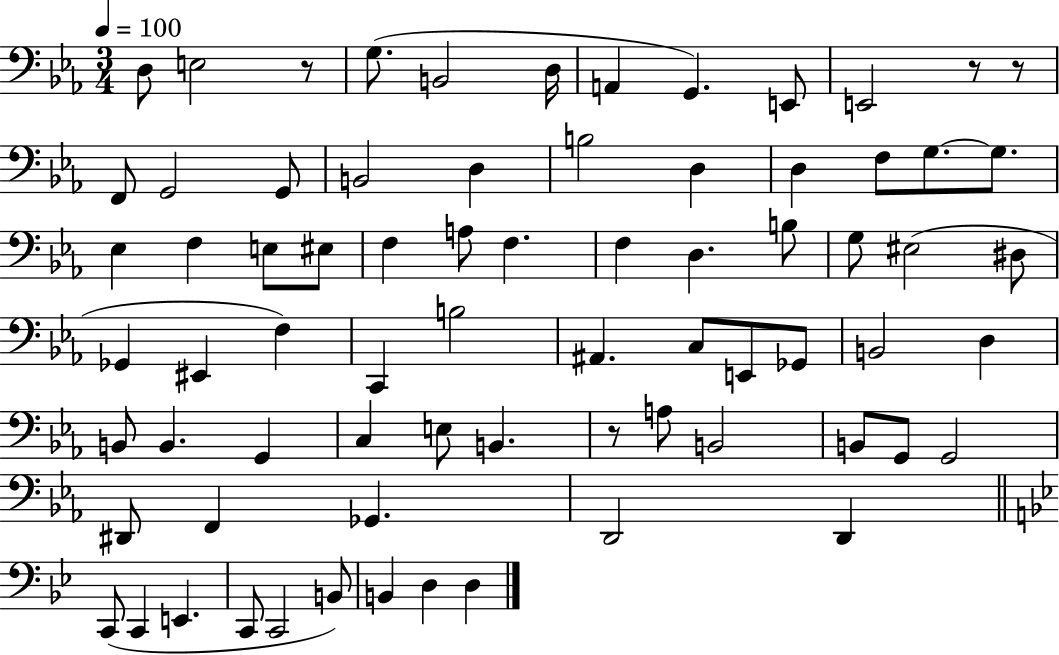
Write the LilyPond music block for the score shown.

{
  \clef bass
  \numericTimeSignature
  \time 3/4
  \key ees \major
  \tempo 4 = 100
  d8 e2 r8 | g8.( b,2 d16 | a,4 g,4.) e,8 | e,2 r8 r8 | \break f,8 g,2 g,8 | b,2 d4 | b2 d4 | d4 f8 g8.~ g8. | \break ees4 f4 e8 eis8 | f4 a8 f4. | f4 d4. b8 | g8 eis2( dis8 | \break ges,4 eis,4 f4) | c,4 b2 | ais,4. c8 e,8 ges,8 | b,2 d4 | \break b,8 b,4. g,4 | c4 e8 b,4. | r8 a8 b,2 | b,8 g,8 g,2 | \break dis,8 f,4 ges,4. | d,2 d,4 | \bar "||" \break \key bes \major c,8( c,4 e,4. | c,8 c,2 b,8) | b,4 d4 d4 | \bar "|."
}